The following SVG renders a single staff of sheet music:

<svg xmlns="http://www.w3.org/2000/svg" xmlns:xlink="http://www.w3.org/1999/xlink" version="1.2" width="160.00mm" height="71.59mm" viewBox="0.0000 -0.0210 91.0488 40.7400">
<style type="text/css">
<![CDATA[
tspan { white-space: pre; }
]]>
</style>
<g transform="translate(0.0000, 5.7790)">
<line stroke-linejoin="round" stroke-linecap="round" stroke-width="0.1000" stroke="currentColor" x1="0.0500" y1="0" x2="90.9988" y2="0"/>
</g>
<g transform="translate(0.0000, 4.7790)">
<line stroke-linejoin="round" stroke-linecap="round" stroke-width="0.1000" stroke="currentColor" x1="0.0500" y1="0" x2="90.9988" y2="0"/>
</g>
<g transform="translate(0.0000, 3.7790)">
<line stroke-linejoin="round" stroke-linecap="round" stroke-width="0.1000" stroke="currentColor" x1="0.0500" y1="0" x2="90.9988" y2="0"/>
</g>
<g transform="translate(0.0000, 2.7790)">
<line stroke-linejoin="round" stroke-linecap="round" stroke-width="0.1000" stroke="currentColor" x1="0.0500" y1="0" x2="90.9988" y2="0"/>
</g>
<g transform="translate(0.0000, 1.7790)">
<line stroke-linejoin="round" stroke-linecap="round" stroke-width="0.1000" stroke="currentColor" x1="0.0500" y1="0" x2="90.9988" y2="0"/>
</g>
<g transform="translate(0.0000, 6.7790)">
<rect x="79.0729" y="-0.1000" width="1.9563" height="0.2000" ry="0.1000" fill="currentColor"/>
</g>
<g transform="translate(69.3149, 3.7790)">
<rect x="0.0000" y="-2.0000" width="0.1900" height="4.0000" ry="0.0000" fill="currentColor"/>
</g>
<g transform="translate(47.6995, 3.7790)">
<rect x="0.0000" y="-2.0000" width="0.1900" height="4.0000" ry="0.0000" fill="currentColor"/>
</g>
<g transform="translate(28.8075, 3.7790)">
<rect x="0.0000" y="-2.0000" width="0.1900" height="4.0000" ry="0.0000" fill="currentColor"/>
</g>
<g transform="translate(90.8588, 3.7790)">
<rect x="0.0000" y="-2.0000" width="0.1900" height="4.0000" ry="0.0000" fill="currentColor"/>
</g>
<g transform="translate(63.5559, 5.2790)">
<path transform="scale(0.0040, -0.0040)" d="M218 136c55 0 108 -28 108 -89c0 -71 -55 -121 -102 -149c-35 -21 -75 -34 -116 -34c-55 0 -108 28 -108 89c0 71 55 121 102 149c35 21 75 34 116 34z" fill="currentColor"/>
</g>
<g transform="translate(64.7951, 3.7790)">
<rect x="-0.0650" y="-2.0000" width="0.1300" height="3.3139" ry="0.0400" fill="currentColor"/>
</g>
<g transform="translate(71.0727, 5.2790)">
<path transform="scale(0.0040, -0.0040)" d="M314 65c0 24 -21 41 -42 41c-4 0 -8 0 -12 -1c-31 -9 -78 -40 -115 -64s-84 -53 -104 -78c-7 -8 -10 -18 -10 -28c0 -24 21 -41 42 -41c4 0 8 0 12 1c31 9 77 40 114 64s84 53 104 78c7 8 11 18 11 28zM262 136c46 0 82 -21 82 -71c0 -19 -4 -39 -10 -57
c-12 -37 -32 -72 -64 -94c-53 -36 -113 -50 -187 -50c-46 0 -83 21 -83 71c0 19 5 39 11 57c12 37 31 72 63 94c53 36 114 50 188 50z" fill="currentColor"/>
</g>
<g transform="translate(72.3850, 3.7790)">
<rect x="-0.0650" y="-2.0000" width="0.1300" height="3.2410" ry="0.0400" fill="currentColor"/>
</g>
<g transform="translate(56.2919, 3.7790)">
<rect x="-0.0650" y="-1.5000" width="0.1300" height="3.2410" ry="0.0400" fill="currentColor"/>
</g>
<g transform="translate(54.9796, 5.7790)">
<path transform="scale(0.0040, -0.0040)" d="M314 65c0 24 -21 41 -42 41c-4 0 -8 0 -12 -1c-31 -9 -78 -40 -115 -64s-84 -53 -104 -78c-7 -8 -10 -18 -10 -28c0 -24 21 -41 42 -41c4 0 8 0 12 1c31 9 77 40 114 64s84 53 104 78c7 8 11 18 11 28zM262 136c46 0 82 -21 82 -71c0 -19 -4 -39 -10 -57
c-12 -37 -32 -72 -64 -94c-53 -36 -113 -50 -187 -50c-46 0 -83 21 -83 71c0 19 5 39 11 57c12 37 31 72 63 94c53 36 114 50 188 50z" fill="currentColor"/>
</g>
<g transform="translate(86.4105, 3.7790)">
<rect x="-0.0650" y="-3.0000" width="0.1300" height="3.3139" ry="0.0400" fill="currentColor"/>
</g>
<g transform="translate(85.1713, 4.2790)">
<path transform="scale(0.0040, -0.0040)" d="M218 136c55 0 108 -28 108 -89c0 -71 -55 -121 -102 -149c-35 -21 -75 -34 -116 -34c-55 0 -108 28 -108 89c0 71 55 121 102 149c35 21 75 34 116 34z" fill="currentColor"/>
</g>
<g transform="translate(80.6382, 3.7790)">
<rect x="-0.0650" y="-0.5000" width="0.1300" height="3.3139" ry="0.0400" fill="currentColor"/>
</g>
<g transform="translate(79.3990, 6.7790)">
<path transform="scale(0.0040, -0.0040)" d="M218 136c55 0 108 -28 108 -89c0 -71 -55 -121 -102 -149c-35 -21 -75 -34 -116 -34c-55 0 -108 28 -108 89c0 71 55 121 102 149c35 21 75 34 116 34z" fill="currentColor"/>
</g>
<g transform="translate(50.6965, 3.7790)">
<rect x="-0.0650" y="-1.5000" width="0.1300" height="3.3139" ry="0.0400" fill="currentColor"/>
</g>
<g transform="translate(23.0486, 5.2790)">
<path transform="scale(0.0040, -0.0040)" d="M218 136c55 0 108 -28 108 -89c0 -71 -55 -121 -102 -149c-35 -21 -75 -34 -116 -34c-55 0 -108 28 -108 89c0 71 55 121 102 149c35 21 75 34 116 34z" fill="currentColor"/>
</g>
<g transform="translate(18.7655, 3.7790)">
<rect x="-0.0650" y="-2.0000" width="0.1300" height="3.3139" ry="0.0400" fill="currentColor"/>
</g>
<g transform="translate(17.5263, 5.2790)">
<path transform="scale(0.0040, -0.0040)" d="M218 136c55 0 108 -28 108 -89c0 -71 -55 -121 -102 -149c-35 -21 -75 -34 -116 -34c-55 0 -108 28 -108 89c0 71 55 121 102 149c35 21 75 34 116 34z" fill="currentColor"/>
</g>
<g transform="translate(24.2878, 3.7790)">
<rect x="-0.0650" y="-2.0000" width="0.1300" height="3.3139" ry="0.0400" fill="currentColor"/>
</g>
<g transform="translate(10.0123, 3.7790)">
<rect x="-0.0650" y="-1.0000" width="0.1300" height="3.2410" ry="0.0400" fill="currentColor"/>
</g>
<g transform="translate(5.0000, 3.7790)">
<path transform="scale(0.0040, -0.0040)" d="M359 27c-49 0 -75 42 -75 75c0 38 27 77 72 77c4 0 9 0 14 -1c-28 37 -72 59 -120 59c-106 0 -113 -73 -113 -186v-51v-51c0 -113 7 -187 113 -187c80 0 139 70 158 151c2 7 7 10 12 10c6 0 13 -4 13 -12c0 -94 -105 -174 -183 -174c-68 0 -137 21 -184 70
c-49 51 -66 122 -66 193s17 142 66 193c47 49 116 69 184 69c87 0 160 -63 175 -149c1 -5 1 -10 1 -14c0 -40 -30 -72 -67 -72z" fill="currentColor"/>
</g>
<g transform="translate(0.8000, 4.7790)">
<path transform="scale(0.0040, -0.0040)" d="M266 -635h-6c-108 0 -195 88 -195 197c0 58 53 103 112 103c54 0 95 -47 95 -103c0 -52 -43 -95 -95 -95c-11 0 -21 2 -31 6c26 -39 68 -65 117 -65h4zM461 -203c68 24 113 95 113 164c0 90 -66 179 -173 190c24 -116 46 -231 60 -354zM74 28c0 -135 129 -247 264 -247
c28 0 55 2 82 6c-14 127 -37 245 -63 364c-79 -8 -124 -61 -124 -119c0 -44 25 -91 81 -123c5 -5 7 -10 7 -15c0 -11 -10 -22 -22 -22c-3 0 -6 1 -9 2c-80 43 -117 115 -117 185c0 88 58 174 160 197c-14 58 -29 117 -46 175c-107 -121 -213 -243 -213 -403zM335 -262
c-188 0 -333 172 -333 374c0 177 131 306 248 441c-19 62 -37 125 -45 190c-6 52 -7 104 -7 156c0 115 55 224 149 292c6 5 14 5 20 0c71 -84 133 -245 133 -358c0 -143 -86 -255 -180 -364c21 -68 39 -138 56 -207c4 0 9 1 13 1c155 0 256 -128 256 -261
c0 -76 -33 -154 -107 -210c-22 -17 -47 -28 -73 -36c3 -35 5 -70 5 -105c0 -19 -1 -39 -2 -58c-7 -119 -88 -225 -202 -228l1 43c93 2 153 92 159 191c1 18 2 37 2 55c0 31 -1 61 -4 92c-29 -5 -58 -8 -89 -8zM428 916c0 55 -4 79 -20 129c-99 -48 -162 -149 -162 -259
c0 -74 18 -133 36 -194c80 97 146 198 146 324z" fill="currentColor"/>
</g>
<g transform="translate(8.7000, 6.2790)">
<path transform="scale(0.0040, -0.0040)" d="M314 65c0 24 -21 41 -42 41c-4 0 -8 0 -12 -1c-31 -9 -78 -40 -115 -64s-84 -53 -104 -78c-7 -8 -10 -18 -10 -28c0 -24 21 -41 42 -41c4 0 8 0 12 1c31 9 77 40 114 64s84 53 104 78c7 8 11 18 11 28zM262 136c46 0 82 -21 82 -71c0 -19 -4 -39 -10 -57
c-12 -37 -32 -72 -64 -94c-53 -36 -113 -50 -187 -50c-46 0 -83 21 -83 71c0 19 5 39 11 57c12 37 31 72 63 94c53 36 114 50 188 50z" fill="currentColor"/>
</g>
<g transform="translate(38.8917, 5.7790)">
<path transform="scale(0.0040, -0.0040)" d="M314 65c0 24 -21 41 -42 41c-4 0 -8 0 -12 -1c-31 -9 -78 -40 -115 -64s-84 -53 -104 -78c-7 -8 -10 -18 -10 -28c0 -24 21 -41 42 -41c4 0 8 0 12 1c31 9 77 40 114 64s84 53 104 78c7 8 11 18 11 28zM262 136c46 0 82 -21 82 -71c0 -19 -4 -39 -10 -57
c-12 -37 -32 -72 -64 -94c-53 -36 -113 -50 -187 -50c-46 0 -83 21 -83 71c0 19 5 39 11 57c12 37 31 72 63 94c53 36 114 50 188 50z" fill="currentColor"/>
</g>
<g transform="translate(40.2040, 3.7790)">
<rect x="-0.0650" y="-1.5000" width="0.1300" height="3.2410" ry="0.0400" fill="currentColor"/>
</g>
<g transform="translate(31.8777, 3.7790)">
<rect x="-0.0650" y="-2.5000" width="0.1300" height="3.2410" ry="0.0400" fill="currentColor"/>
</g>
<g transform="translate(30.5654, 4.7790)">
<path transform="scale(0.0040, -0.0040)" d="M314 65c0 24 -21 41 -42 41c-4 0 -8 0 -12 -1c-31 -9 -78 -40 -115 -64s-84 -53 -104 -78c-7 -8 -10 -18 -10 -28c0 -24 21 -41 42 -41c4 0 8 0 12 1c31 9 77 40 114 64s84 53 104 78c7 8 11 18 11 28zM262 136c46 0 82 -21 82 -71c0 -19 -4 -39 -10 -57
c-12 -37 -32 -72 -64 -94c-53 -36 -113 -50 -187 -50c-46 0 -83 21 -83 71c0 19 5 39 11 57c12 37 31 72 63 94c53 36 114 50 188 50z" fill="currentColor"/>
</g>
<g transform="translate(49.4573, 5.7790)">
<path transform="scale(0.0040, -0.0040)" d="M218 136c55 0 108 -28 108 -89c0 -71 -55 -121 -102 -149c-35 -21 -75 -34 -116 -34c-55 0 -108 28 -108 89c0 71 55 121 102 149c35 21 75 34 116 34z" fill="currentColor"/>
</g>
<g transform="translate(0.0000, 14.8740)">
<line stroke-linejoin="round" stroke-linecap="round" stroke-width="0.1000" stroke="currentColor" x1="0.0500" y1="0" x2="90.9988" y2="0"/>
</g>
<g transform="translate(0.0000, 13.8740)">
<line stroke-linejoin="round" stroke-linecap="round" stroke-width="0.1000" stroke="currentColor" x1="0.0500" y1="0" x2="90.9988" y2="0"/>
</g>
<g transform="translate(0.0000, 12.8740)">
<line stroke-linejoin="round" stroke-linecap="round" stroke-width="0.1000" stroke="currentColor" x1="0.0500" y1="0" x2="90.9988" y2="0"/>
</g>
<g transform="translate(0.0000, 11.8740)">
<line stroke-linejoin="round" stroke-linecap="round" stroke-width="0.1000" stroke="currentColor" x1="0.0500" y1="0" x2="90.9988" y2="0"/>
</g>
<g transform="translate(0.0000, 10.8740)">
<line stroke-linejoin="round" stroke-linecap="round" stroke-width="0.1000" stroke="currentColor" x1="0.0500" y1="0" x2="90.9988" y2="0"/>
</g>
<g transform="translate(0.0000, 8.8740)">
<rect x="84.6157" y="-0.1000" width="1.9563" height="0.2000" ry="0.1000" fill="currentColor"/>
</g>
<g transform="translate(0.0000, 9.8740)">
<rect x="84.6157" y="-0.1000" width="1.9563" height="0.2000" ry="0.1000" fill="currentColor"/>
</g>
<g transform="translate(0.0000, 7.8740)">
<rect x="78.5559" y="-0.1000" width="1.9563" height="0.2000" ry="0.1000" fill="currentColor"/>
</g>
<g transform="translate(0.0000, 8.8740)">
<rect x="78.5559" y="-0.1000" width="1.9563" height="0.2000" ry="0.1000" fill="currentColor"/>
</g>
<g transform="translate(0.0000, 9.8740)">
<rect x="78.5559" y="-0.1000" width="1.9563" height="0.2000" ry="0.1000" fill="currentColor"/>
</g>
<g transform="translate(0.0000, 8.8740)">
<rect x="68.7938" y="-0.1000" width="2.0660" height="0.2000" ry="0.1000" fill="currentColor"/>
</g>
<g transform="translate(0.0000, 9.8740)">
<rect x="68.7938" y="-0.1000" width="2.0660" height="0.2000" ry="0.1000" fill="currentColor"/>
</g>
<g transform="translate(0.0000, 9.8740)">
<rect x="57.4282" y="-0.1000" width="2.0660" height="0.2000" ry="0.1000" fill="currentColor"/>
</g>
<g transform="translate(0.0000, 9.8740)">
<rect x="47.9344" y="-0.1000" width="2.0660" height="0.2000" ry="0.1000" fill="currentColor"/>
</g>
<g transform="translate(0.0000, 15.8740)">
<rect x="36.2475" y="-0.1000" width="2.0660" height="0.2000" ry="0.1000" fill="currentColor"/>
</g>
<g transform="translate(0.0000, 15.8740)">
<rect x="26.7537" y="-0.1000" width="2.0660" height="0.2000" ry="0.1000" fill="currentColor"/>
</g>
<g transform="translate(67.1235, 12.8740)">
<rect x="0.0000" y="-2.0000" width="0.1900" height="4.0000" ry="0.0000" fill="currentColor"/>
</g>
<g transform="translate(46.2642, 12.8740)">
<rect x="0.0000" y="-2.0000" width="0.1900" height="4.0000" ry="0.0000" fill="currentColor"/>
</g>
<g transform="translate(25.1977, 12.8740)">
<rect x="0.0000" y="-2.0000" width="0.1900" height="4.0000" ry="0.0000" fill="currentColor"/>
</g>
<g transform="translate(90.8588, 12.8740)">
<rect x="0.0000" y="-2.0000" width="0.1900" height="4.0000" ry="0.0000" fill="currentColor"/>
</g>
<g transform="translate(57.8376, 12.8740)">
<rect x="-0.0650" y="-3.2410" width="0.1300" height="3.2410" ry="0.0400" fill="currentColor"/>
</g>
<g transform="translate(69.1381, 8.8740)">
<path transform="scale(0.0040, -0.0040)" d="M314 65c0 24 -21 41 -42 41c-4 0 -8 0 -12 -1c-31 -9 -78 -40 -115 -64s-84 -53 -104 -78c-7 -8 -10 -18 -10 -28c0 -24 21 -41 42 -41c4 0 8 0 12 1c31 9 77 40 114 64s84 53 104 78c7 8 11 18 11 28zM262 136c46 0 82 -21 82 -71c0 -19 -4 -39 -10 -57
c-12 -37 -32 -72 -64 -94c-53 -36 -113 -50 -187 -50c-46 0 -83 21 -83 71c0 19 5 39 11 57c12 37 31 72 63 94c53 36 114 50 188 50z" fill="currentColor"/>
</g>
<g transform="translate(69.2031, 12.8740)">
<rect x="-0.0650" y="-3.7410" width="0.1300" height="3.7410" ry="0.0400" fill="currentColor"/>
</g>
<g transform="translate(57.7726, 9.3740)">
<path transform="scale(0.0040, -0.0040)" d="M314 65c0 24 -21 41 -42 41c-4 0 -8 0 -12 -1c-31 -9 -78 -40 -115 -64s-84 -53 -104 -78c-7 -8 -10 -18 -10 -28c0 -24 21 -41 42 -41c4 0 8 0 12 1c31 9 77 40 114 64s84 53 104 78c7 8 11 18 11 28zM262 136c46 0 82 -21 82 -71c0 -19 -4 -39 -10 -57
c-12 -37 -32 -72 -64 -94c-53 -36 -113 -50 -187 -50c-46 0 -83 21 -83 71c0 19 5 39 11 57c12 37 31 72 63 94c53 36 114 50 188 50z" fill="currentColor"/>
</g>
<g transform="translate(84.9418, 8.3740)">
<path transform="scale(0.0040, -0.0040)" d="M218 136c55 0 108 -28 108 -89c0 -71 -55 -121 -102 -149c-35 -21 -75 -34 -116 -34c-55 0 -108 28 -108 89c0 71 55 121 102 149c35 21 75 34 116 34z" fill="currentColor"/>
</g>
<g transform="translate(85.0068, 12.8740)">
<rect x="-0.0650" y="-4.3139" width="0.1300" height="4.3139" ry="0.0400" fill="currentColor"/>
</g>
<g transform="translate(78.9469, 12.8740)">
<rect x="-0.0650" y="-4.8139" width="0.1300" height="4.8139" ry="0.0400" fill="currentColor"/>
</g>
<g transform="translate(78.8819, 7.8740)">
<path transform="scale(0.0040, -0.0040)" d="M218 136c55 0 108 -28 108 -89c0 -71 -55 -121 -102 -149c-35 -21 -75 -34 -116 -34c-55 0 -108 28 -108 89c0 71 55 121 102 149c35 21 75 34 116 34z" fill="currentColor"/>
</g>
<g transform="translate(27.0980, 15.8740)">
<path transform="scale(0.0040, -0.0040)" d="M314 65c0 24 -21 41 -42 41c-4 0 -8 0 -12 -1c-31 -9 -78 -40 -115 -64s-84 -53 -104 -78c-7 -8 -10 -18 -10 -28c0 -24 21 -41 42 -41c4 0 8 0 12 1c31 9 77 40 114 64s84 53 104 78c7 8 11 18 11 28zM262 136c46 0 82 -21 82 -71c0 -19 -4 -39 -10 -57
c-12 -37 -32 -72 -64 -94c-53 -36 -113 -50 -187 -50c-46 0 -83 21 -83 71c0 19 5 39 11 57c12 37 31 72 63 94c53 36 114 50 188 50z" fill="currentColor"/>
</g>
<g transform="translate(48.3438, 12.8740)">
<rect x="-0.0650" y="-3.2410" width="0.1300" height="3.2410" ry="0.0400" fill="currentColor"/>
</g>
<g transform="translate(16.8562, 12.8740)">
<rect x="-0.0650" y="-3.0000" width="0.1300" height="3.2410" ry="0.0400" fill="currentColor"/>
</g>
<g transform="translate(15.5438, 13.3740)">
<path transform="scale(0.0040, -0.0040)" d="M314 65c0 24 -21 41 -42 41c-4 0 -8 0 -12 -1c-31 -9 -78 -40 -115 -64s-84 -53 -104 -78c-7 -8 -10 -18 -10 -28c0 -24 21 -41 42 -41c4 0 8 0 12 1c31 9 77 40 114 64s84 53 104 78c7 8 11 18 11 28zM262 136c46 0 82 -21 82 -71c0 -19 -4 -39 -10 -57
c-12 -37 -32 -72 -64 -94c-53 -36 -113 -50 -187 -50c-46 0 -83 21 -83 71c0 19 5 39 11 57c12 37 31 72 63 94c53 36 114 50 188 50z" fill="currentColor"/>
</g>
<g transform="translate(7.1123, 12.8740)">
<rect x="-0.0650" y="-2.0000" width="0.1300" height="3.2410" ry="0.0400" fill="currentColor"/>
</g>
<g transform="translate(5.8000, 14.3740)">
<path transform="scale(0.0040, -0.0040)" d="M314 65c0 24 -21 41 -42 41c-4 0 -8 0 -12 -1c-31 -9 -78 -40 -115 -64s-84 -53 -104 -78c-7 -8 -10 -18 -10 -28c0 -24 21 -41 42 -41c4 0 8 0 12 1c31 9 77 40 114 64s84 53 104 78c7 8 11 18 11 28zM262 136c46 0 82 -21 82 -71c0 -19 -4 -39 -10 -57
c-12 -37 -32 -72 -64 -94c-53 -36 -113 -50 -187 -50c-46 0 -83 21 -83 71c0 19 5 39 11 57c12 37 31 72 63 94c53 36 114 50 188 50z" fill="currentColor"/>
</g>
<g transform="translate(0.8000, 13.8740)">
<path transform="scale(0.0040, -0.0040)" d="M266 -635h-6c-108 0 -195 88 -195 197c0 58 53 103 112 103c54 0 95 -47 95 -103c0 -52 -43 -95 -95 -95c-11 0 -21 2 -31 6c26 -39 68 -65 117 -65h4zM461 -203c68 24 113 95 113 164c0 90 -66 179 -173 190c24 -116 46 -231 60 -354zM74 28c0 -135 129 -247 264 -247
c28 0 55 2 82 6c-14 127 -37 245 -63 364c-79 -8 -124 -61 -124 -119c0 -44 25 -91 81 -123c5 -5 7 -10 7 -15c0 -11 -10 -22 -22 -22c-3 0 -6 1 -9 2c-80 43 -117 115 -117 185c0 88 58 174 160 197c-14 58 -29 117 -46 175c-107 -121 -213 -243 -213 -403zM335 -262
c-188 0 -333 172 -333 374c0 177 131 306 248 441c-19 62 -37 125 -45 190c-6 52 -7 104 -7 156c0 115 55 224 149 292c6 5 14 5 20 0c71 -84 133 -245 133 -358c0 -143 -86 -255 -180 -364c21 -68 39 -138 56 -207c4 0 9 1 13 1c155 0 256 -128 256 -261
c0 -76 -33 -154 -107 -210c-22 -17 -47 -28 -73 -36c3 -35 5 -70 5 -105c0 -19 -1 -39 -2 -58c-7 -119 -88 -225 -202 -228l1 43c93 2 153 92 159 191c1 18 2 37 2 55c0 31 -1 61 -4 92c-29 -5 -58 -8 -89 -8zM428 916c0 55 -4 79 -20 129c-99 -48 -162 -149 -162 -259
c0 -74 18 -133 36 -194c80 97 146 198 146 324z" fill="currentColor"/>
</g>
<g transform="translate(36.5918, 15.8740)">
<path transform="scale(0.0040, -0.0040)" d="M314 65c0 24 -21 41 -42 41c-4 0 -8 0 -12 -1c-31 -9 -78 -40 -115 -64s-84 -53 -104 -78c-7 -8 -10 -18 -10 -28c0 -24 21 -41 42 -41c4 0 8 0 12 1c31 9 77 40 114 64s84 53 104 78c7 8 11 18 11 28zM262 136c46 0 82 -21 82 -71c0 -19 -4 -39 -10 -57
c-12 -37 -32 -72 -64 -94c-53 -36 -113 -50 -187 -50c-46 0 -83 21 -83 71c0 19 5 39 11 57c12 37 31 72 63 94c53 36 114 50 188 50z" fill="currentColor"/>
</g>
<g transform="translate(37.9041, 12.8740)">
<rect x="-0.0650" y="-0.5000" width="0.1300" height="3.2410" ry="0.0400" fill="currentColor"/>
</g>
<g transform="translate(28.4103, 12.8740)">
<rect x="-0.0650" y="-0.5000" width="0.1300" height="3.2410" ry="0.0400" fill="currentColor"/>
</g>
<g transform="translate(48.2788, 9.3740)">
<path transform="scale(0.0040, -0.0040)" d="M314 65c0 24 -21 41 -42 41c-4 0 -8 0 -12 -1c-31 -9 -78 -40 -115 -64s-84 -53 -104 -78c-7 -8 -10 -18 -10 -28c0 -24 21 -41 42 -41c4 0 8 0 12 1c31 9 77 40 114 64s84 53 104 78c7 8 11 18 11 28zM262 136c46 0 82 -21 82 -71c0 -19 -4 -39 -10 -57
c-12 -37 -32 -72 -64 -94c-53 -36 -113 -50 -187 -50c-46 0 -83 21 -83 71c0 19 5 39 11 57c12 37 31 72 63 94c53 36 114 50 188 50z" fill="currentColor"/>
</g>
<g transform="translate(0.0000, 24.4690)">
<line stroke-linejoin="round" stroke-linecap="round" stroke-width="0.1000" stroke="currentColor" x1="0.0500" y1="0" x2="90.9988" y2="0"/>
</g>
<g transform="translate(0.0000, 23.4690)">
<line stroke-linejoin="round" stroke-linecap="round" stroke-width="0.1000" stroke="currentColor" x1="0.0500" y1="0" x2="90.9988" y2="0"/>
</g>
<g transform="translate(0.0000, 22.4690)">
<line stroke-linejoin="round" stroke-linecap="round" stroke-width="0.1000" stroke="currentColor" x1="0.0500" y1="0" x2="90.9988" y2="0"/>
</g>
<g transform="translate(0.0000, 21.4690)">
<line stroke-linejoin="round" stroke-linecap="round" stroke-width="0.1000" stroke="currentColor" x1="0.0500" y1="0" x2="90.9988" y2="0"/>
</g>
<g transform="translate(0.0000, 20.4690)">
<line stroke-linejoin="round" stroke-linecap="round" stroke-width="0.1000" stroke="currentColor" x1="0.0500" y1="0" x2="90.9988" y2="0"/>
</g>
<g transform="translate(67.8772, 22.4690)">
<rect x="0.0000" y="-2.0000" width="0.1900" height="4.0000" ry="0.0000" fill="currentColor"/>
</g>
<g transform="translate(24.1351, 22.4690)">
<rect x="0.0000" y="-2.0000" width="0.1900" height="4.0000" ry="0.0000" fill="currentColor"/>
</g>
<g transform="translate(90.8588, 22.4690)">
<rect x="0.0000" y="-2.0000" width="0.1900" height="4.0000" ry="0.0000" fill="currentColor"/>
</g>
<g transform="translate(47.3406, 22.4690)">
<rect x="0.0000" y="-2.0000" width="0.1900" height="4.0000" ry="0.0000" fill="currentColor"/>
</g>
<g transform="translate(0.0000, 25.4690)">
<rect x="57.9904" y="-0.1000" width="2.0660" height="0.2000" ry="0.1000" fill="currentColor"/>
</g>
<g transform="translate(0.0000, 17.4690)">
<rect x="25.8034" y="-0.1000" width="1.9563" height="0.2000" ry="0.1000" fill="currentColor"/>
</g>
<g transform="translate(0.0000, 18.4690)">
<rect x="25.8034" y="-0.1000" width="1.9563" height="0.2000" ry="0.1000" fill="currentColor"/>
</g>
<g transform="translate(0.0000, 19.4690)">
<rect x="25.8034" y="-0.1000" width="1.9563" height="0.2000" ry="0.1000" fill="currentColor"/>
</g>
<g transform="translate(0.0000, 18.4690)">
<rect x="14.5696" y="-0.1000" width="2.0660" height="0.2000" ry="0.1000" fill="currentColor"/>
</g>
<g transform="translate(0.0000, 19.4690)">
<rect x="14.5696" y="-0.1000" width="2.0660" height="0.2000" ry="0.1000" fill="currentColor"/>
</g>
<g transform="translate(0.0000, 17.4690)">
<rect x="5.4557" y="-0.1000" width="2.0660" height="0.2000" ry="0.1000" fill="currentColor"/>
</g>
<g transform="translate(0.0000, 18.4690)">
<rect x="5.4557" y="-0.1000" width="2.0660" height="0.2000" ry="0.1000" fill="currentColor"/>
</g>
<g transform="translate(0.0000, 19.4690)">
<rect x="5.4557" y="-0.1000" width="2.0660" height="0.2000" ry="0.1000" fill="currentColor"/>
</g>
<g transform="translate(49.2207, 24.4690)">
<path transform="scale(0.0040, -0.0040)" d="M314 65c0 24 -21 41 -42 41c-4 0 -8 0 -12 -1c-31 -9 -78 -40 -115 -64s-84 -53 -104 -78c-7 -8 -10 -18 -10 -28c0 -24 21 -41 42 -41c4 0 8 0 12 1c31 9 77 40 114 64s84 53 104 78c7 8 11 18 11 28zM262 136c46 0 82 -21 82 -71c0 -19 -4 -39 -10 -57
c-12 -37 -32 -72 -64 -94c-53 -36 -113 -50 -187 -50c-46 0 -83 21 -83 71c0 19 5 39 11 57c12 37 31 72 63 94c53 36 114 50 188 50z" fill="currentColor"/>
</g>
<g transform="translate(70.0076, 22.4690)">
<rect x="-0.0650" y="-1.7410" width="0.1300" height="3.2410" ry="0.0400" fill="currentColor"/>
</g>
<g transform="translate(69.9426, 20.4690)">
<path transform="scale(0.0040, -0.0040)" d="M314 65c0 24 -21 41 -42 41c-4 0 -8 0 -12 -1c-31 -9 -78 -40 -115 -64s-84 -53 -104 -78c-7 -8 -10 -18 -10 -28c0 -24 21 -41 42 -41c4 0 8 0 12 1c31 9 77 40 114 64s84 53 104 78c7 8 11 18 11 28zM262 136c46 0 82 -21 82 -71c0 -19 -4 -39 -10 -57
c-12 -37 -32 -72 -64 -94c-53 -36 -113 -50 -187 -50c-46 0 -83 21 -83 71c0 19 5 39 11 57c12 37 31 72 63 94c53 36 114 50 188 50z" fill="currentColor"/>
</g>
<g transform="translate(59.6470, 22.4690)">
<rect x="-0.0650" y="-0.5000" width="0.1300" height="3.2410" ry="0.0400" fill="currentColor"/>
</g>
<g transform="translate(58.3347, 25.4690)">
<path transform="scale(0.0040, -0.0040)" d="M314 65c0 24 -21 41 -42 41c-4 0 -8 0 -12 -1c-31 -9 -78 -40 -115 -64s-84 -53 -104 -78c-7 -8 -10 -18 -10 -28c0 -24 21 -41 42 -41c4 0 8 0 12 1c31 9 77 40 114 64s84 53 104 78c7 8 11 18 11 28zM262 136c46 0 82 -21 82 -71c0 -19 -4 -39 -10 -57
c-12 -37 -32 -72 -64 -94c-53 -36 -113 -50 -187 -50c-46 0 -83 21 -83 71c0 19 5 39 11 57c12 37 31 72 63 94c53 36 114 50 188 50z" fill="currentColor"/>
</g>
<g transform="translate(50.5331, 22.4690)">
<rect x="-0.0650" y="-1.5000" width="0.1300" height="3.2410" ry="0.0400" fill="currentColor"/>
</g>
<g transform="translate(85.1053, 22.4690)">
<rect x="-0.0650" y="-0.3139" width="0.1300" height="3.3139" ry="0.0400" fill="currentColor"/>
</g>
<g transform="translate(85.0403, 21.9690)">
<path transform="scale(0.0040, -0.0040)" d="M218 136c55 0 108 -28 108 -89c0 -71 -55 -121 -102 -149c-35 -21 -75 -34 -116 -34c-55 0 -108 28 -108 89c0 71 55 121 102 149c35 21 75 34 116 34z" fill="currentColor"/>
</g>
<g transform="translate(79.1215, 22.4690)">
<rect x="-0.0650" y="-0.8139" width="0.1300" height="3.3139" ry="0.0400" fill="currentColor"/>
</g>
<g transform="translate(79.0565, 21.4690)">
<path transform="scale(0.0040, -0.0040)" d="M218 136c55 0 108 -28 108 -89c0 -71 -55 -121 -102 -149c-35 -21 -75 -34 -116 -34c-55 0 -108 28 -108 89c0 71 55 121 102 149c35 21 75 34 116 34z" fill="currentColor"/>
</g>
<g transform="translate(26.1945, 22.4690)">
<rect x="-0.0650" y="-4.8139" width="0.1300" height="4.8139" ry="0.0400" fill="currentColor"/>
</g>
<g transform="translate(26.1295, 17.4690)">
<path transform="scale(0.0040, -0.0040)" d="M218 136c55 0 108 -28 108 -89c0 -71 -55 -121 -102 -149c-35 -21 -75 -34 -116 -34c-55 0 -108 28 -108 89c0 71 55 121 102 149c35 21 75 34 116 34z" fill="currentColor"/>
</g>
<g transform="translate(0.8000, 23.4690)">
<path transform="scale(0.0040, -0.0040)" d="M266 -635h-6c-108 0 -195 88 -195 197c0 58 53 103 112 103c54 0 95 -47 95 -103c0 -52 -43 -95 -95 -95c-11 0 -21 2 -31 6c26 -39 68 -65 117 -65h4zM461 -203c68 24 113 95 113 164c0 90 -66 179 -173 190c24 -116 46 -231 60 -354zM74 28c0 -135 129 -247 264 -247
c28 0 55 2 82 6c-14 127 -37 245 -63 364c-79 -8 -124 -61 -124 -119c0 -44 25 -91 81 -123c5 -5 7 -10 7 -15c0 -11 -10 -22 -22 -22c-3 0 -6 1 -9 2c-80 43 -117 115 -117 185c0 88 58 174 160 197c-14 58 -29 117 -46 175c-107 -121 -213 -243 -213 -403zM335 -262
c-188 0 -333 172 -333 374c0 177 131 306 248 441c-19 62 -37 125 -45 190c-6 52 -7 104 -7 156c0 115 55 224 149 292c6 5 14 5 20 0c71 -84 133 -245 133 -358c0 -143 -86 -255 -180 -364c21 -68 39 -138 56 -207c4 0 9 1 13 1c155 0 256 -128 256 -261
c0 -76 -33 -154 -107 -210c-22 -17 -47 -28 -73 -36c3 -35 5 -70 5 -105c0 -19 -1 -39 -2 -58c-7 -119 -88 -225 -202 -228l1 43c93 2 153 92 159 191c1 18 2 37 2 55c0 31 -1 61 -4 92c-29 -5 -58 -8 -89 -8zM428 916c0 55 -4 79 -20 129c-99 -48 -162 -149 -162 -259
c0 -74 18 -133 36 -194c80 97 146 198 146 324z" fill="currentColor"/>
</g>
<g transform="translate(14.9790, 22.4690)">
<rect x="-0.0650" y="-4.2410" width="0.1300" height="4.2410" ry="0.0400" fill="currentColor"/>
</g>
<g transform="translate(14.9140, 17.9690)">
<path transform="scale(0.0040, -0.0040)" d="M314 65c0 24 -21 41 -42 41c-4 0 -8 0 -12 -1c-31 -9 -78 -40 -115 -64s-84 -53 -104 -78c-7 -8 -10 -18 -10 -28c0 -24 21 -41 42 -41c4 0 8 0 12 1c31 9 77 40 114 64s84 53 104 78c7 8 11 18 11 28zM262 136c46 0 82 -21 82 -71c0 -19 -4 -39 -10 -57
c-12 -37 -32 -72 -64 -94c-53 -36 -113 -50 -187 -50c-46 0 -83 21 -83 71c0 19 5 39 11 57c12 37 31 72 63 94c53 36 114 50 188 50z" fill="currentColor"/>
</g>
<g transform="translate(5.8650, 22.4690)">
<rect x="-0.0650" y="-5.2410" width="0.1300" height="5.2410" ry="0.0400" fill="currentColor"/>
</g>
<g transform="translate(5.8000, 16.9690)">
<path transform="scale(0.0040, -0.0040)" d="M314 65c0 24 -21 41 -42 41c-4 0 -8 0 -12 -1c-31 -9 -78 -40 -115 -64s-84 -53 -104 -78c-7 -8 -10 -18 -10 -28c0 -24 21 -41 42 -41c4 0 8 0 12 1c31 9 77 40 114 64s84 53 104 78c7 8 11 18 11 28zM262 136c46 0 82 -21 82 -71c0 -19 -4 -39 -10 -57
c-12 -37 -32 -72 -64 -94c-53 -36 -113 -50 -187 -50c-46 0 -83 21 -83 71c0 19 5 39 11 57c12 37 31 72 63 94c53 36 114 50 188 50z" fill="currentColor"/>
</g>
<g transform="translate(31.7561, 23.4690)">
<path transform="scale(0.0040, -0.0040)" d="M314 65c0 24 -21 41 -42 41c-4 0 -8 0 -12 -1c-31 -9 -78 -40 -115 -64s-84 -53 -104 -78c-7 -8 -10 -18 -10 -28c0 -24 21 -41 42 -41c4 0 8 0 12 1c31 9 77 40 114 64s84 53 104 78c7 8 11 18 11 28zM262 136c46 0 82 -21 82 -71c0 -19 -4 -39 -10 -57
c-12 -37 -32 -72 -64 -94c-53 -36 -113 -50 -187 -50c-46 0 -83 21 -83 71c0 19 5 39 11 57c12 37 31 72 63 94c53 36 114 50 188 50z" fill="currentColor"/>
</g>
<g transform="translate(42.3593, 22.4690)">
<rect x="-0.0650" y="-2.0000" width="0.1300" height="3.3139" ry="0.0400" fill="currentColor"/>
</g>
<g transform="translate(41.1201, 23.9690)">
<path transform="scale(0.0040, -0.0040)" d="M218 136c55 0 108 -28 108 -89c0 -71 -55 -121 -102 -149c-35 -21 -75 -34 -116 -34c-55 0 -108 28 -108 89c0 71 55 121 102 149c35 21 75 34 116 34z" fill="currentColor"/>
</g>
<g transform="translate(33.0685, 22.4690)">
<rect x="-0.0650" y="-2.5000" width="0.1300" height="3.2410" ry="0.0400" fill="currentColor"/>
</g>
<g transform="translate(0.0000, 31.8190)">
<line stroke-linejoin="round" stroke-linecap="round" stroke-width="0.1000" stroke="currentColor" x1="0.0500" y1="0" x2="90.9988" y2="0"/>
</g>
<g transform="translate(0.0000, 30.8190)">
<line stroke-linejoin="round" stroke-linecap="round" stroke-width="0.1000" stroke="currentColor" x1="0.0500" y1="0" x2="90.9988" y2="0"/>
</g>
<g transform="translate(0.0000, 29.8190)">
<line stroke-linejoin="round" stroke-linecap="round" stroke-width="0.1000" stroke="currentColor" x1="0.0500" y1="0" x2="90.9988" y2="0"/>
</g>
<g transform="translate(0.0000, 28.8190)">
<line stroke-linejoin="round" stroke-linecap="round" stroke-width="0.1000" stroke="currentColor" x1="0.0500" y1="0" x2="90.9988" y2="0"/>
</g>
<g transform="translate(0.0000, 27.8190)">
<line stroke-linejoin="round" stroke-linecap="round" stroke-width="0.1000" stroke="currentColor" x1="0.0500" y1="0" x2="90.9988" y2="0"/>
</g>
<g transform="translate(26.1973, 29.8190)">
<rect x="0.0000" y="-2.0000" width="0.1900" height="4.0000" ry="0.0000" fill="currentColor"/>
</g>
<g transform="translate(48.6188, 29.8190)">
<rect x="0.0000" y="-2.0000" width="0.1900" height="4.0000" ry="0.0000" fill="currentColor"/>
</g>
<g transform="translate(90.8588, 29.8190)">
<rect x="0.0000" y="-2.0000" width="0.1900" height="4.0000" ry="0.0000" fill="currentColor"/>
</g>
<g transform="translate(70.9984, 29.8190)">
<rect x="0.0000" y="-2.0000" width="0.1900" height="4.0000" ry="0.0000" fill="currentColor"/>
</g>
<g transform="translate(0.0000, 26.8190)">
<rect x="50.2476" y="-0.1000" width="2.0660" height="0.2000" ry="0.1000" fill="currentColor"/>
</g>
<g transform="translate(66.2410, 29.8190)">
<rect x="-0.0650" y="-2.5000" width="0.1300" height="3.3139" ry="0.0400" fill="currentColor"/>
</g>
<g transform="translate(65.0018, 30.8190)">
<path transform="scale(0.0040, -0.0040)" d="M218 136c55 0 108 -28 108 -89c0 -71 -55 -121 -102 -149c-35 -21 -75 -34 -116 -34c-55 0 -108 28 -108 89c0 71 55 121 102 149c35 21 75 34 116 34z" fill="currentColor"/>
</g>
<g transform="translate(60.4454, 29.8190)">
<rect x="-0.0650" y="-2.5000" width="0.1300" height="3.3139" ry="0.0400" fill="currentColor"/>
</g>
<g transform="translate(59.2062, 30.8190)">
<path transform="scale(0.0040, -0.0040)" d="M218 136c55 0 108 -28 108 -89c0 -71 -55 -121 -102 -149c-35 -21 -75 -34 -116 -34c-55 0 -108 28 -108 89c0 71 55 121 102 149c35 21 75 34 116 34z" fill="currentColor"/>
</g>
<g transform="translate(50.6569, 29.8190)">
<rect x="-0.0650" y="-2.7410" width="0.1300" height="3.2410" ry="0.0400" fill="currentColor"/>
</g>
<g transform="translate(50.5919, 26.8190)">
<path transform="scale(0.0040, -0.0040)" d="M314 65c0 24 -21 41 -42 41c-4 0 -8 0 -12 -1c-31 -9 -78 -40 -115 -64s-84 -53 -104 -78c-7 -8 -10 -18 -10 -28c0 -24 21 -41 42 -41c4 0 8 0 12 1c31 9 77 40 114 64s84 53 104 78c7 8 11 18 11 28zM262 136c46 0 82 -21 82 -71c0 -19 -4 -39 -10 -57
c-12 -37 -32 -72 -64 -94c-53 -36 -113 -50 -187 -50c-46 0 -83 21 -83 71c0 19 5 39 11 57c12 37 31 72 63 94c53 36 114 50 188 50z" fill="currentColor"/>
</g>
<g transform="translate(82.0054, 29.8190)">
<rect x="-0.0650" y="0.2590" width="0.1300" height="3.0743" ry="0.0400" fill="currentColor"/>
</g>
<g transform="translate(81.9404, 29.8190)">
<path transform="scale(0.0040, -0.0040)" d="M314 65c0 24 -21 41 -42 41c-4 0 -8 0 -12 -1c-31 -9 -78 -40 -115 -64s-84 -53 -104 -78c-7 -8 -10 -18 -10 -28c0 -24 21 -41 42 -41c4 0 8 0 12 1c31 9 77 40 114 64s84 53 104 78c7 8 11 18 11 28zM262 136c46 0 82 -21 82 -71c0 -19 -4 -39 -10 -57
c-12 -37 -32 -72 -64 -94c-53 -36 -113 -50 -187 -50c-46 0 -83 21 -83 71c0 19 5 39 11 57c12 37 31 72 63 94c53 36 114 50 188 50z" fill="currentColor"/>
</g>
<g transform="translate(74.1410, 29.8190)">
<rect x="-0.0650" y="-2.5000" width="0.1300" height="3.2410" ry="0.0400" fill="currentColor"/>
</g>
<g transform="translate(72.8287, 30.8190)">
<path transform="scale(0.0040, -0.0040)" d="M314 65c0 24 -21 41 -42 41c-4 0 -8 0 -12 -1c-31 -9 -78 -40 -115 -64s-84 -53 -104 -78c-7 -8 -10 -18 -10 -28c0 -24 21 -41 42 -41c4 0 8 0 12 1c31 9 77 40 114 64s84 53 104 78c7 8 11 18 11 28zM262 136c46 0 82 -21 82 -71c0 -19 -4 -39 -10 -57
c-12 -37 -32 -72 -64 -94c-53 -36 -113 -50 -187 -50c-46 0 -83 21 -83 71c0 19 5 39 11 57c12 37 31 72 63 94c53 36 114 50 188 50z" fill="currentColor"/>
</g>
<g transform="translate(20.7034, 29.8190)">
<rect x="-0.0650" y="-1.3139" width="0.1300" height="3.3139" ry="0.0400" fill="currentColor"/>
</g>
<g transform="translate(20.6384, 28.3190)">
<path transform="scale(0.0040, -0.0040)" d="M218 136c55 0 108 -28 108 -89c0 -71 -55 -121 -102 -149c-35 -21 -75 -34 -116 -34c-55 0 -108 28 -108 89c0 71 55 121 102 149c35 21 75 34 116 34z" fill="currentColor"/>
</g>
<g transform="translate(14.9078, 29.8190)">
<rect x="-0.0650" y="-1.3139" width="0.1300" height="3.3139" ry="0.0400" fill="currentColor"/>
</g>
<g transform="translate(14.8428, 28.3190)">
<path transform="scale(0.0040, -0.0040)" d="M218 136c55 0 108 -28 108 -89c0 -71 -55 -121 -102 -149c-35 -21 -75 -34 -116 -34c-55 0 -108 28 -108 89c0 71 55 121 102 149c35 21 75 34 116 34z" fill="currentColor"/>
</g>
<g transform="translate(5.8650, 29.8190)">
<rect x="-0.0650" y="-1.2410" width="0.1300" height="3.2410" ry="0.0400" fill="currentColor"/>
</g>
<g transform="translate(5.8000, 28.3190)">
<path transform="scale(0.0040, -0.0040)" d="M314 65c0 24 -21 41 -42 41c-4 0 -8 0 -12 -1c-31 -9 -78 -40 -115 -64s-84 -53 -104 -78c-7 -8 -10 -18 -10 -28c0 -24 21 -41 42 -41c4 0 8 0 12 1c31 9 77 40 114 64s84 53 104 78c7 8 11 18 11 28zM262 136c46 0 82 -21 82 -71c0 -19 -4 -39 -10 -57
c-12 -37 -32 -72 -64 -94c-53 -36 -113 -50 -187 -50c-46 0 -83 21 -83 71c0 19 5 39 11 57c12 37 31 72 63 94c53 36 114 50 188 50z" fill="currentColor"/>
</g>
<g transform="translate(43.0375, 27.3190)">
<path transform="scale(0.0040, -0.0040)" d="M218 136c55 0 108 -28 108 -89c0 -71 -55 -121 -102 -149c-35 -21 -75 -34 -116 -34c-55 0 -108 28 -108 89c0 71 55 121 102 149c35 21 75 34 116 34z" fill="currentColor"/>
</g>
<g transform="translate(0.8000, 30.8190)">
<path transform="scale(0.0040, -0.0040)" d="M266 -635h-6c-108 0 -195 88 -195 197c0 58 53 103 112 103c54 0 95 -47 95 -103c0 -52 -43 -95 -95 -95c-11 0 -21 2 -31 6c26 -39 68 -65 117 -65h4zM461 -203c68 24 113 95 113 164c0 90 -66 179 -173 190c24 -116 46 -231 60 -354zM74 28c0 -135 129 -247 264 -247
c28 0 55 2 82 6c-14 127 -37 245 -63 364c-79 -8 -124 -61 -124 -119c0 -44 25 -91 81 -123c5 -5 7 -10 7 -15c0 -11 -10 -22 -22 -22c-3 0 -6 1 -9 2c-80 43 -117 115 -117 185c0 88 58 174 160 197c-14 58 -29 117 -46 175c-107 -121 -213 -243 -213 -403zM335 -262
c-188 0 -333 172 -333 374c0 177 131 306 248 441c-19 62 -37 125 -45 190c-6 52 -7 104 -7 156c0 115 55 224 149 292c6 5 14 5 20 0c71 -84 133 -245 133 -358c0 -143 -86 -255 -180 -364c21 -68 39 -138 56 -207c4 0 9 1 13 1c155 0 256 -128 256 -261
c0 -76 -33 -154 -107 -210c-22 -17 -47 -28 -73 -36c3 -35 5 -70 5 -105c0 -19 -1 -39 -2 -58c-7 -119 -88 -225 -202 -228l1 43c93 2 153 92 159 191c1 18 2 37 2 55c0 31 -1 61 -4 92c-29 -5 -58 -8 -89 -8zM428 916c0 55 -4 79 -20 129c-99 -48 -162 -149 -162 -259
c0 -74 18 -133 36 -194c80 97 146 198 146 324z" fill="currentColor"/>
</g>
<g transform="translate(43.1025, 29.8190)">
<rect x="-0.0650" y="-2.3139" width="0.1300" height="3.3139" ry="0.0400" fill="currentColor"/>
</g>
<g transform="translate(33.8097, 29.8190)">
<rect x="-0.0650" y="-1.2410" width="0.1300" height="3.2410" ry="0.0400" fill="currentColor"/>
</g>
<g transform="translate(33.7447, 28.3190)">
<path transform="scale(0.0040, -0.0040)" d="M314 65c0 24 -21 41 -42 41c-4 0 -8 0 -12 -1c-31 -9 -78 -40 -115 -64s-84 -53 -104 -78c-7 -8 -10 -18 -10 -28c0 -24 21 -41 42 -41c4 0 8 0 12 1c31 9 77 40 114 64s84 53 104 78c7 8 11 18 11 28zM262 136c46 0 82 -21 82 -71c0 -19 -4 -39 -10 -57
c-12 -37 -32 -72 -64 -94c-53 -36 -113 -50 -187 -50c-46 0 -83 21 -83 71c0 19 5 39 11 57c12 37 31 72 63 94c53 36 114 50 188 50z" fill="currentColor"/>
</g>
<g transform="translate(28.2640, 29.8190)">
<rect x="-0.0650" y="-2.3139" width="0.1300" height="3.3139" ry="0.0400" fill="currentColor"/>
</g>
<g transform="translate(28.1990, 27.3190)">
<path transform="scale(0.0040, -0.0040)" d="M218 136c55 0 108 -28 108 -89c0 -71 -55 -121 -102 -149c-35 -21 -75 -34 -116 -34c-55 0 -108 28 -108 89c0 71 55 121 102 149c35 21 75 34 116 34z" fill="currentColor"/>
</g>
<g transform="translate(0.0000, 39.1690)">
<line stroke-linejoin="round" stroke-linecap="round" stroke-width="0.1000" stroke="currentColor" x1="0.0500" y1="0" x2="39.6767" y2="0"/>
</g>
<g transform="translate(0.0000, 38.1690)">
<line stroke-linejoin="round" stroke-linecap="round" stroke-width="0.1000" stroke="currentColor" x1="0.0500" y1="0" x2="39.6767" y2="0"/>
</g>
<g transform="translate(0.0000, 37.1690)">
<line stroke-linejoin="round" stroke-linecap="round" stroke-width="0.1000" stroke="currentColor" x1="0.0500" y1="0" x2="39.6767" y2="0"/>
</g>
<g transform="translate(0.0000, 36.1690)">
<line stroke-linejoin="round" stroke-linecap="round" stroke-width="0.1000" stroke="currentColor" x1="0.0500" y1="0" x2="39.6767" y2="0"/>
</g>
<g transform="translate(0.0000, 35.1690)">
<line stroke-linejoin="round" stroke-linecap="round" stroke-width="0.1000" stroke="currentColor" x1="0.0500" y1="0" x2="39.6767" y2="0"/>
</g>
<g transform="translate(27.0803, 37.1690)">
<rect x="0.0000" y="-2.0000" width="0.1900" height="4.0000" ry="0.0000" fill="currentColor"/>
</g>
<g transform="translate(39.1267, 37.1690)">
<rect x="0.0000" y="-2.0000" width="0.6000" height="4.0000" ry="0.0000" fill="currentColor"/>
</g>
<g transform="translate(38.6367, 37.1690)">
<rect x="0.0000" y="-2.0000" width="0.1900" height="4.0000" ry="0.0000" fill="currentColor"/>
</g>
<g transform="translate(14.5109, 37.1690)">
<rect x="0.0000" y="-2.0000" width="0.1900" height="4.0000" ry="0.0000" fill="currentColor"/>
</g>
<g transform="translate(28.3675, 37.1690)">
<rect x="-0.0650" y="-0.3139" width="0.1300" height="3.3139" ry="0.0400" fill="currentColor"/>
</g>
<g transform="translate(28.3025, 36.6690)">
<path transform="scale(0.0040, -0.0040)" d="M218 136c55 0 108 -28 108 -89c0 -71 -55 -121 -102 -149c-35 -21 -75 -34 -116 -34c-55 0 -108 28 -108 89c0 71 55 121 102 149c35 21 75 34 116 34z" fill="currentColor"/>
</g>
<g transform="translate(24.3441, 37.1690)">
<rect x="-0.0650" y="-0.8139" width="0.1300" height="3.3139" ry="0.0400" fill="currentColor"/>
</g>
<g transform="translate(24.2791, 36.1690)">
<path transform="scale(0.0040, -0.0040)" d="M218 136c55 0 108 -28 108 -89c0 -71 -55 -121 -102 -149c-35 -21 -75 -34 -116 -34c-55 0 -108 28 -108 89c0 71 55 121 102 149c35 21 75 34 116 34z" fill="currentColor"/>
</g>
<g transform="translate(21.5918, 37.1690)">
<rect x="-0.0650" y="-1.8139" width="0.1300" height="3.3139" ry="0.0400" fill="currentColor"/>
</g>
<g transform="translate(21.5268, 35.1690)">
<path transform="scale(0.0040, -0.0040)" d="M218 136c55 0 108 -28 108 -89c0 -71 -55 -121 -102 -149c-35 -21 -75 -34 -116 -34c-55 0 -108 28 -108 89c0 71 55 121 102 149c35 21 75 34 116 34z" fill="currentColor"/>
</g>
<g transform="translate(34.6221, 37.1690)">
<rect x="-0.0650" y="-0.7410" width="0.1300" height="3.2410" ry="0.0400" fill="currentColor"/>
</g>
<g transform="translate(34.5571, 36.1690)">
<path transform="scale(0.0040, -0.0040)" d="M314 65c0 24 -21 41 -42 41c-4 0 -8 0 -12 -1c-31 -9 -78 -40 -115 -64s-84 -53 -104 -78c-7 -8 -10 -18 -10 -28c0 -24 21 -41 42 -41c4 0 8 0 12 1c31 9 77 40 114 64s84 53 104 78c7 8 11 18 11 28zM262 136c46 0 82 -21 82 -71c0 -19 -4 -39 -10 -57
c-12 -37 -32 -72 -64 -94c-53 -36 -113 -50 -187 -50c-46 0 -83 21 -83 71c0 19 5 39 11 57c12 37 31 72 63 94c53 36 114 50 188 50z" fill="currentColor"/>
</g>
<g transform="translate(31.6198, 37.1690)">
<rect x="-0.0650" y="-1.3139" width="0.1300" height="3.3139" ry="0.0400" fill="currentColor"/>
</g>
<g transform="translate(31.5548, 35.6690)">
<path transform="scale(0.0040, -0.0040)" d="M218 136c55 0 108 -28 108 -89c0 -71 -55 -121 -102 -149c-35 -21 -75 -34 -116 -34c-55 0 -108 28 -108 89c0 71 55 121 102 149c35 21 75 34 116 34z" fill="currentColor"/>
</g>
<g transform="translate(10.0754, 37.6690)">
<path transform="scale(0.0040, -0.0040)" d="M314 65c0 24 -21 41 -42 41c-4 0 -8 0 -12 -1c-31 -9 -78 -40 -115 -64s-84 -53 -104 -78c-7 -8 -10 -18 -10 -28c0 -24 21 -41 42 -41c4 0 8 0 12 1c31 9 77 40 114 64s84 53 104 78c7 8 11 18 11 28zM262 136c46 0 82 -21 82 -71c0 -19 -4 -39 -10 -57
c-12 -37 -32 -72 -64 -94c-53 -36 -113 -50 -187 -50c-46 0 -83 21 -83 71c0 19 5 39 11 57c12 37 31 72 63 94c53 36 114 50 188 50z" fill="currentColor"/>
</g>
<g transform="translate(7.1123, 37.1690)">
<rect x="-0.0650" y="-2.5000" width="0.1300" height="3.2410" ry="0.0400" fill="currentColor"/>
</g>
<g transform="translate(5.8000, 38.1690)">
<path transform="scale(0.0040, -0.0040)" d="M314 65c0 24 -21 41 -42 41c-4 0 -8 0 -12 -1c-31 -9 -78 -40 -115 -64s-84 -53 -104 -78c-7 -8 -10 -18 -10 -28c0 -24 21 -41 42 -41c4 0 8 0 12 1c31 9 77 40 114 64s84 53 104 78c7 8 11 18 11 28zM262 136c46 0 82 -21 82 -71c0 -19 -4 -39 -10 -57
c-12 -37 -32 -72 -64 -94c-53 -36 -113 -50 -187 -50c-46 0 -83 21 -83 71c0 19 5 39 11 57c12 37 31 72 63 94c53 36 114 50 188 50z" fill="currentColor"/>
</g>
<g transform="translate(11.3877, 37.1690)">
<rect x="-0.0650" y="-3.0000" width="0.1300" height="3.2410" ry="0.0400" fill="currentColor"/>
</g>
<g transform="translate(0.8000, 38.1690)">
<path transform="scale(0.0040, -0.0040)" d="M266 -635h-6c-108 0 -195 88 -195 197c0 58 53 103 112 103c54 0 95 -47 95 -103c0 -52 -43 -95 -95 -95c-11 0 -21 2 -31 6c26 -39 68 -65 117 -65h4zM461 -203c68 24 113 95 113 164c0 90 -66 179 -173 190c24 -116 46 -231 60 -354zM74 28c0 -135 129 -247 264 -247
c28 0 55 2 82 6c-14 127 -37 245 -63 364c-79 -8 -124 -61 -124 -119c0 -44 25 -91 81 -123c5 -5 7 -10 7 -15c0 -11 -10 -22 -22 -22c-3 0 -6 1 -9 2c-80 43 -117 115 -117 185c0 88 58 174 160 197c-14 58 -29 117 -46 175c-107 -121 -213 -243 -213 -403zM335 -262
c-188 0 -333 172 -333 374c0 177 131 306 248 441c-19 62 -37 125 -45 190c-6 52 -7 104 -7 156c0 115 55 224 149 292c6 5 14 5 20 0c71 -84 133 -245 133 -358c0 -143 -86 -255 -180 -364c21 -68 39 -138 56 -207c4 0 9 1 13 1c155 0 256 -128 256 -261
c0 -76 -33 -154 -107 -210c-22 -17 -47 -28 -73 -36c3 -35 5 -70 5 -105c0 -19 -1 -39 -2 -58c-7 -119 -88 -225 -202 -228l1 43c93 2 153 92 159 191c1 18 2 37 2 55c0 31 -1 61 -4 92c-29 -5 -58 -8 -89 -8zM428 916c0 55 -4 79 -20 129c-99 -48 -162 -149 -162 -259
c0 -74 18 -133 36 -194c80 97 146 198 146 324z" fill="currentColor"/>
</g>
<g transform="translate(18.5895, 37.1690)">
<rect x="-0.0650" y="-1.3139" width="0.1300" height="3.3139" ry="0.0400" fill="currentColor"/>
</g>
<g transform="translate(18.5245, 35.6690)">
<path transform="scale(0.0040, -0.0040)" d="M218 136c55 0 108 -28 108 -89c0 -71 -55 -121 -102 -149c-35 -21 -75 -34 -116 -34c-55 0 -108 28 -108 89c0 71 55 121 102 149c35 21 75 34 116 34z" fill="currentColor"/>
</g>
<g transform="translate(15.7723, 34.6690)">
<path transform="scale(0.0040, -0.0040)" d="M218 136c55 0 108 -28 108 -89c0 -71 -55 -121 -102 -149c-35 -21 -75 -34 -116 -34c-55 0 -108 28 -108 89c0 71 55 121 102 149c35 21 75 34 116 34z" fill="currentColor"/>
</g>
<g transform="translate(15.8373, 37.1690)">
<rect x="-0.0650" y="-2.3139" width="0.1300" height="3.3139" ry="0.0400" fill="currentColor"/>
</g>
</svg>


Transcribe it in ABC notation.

X:1
T:
M:C
L:1/8
K:C
D4 F2 F2 | G4 E4 | E2 E4 F2 | F4 C2 A2 |
F4 A4 | C4 C4 | b4 b4 | c'4 e'2 d'2 |
f'4 d'4 | e'2 G4 F2 | E4 C4 | f4 d2 c2 |
e4 e2 e2 | g2 e4 g2 | a4 G2 G2 | G4 B4 |
G4 A4 | g2 e2 f2 d2 | c2 e2 d4 |]